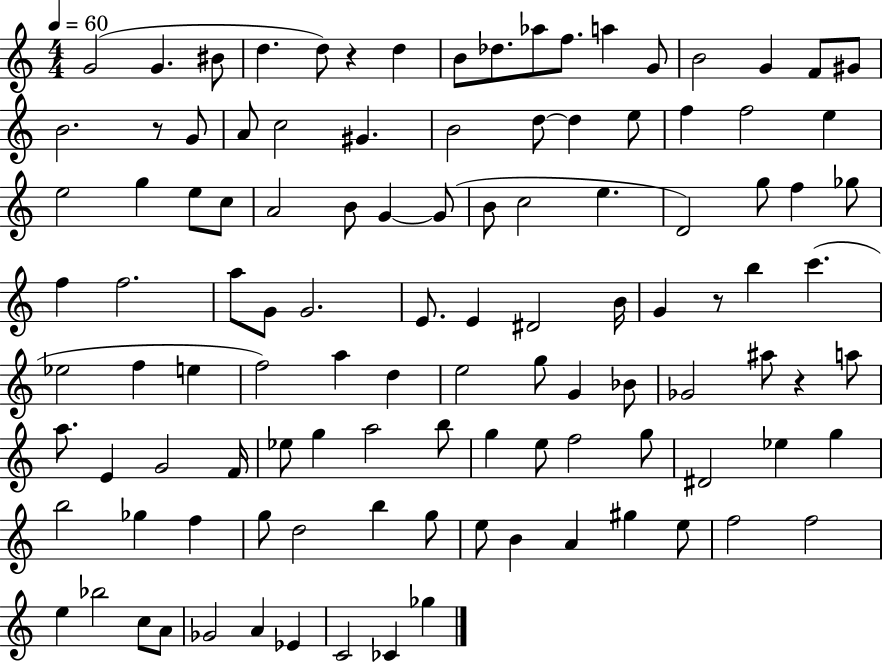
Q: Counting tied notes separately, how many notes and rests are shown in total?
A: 111